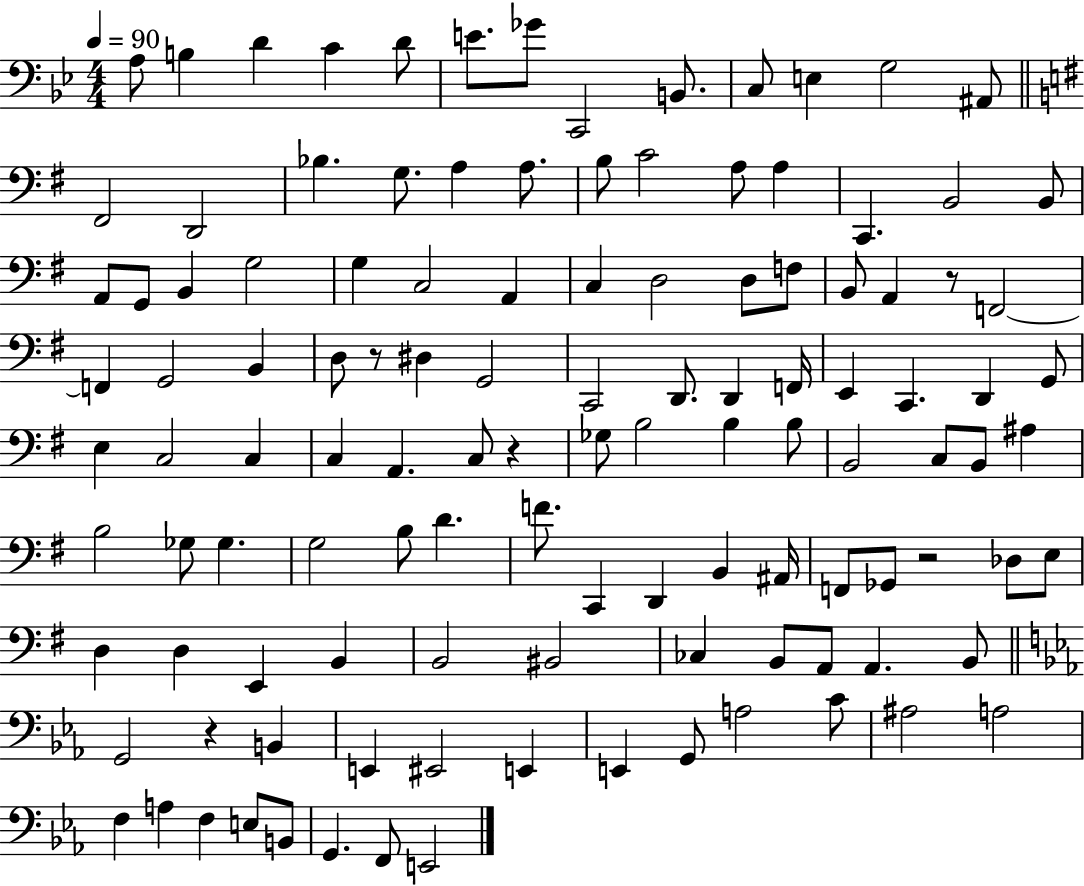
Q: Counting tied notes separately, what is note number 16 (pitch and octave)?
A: Bb3